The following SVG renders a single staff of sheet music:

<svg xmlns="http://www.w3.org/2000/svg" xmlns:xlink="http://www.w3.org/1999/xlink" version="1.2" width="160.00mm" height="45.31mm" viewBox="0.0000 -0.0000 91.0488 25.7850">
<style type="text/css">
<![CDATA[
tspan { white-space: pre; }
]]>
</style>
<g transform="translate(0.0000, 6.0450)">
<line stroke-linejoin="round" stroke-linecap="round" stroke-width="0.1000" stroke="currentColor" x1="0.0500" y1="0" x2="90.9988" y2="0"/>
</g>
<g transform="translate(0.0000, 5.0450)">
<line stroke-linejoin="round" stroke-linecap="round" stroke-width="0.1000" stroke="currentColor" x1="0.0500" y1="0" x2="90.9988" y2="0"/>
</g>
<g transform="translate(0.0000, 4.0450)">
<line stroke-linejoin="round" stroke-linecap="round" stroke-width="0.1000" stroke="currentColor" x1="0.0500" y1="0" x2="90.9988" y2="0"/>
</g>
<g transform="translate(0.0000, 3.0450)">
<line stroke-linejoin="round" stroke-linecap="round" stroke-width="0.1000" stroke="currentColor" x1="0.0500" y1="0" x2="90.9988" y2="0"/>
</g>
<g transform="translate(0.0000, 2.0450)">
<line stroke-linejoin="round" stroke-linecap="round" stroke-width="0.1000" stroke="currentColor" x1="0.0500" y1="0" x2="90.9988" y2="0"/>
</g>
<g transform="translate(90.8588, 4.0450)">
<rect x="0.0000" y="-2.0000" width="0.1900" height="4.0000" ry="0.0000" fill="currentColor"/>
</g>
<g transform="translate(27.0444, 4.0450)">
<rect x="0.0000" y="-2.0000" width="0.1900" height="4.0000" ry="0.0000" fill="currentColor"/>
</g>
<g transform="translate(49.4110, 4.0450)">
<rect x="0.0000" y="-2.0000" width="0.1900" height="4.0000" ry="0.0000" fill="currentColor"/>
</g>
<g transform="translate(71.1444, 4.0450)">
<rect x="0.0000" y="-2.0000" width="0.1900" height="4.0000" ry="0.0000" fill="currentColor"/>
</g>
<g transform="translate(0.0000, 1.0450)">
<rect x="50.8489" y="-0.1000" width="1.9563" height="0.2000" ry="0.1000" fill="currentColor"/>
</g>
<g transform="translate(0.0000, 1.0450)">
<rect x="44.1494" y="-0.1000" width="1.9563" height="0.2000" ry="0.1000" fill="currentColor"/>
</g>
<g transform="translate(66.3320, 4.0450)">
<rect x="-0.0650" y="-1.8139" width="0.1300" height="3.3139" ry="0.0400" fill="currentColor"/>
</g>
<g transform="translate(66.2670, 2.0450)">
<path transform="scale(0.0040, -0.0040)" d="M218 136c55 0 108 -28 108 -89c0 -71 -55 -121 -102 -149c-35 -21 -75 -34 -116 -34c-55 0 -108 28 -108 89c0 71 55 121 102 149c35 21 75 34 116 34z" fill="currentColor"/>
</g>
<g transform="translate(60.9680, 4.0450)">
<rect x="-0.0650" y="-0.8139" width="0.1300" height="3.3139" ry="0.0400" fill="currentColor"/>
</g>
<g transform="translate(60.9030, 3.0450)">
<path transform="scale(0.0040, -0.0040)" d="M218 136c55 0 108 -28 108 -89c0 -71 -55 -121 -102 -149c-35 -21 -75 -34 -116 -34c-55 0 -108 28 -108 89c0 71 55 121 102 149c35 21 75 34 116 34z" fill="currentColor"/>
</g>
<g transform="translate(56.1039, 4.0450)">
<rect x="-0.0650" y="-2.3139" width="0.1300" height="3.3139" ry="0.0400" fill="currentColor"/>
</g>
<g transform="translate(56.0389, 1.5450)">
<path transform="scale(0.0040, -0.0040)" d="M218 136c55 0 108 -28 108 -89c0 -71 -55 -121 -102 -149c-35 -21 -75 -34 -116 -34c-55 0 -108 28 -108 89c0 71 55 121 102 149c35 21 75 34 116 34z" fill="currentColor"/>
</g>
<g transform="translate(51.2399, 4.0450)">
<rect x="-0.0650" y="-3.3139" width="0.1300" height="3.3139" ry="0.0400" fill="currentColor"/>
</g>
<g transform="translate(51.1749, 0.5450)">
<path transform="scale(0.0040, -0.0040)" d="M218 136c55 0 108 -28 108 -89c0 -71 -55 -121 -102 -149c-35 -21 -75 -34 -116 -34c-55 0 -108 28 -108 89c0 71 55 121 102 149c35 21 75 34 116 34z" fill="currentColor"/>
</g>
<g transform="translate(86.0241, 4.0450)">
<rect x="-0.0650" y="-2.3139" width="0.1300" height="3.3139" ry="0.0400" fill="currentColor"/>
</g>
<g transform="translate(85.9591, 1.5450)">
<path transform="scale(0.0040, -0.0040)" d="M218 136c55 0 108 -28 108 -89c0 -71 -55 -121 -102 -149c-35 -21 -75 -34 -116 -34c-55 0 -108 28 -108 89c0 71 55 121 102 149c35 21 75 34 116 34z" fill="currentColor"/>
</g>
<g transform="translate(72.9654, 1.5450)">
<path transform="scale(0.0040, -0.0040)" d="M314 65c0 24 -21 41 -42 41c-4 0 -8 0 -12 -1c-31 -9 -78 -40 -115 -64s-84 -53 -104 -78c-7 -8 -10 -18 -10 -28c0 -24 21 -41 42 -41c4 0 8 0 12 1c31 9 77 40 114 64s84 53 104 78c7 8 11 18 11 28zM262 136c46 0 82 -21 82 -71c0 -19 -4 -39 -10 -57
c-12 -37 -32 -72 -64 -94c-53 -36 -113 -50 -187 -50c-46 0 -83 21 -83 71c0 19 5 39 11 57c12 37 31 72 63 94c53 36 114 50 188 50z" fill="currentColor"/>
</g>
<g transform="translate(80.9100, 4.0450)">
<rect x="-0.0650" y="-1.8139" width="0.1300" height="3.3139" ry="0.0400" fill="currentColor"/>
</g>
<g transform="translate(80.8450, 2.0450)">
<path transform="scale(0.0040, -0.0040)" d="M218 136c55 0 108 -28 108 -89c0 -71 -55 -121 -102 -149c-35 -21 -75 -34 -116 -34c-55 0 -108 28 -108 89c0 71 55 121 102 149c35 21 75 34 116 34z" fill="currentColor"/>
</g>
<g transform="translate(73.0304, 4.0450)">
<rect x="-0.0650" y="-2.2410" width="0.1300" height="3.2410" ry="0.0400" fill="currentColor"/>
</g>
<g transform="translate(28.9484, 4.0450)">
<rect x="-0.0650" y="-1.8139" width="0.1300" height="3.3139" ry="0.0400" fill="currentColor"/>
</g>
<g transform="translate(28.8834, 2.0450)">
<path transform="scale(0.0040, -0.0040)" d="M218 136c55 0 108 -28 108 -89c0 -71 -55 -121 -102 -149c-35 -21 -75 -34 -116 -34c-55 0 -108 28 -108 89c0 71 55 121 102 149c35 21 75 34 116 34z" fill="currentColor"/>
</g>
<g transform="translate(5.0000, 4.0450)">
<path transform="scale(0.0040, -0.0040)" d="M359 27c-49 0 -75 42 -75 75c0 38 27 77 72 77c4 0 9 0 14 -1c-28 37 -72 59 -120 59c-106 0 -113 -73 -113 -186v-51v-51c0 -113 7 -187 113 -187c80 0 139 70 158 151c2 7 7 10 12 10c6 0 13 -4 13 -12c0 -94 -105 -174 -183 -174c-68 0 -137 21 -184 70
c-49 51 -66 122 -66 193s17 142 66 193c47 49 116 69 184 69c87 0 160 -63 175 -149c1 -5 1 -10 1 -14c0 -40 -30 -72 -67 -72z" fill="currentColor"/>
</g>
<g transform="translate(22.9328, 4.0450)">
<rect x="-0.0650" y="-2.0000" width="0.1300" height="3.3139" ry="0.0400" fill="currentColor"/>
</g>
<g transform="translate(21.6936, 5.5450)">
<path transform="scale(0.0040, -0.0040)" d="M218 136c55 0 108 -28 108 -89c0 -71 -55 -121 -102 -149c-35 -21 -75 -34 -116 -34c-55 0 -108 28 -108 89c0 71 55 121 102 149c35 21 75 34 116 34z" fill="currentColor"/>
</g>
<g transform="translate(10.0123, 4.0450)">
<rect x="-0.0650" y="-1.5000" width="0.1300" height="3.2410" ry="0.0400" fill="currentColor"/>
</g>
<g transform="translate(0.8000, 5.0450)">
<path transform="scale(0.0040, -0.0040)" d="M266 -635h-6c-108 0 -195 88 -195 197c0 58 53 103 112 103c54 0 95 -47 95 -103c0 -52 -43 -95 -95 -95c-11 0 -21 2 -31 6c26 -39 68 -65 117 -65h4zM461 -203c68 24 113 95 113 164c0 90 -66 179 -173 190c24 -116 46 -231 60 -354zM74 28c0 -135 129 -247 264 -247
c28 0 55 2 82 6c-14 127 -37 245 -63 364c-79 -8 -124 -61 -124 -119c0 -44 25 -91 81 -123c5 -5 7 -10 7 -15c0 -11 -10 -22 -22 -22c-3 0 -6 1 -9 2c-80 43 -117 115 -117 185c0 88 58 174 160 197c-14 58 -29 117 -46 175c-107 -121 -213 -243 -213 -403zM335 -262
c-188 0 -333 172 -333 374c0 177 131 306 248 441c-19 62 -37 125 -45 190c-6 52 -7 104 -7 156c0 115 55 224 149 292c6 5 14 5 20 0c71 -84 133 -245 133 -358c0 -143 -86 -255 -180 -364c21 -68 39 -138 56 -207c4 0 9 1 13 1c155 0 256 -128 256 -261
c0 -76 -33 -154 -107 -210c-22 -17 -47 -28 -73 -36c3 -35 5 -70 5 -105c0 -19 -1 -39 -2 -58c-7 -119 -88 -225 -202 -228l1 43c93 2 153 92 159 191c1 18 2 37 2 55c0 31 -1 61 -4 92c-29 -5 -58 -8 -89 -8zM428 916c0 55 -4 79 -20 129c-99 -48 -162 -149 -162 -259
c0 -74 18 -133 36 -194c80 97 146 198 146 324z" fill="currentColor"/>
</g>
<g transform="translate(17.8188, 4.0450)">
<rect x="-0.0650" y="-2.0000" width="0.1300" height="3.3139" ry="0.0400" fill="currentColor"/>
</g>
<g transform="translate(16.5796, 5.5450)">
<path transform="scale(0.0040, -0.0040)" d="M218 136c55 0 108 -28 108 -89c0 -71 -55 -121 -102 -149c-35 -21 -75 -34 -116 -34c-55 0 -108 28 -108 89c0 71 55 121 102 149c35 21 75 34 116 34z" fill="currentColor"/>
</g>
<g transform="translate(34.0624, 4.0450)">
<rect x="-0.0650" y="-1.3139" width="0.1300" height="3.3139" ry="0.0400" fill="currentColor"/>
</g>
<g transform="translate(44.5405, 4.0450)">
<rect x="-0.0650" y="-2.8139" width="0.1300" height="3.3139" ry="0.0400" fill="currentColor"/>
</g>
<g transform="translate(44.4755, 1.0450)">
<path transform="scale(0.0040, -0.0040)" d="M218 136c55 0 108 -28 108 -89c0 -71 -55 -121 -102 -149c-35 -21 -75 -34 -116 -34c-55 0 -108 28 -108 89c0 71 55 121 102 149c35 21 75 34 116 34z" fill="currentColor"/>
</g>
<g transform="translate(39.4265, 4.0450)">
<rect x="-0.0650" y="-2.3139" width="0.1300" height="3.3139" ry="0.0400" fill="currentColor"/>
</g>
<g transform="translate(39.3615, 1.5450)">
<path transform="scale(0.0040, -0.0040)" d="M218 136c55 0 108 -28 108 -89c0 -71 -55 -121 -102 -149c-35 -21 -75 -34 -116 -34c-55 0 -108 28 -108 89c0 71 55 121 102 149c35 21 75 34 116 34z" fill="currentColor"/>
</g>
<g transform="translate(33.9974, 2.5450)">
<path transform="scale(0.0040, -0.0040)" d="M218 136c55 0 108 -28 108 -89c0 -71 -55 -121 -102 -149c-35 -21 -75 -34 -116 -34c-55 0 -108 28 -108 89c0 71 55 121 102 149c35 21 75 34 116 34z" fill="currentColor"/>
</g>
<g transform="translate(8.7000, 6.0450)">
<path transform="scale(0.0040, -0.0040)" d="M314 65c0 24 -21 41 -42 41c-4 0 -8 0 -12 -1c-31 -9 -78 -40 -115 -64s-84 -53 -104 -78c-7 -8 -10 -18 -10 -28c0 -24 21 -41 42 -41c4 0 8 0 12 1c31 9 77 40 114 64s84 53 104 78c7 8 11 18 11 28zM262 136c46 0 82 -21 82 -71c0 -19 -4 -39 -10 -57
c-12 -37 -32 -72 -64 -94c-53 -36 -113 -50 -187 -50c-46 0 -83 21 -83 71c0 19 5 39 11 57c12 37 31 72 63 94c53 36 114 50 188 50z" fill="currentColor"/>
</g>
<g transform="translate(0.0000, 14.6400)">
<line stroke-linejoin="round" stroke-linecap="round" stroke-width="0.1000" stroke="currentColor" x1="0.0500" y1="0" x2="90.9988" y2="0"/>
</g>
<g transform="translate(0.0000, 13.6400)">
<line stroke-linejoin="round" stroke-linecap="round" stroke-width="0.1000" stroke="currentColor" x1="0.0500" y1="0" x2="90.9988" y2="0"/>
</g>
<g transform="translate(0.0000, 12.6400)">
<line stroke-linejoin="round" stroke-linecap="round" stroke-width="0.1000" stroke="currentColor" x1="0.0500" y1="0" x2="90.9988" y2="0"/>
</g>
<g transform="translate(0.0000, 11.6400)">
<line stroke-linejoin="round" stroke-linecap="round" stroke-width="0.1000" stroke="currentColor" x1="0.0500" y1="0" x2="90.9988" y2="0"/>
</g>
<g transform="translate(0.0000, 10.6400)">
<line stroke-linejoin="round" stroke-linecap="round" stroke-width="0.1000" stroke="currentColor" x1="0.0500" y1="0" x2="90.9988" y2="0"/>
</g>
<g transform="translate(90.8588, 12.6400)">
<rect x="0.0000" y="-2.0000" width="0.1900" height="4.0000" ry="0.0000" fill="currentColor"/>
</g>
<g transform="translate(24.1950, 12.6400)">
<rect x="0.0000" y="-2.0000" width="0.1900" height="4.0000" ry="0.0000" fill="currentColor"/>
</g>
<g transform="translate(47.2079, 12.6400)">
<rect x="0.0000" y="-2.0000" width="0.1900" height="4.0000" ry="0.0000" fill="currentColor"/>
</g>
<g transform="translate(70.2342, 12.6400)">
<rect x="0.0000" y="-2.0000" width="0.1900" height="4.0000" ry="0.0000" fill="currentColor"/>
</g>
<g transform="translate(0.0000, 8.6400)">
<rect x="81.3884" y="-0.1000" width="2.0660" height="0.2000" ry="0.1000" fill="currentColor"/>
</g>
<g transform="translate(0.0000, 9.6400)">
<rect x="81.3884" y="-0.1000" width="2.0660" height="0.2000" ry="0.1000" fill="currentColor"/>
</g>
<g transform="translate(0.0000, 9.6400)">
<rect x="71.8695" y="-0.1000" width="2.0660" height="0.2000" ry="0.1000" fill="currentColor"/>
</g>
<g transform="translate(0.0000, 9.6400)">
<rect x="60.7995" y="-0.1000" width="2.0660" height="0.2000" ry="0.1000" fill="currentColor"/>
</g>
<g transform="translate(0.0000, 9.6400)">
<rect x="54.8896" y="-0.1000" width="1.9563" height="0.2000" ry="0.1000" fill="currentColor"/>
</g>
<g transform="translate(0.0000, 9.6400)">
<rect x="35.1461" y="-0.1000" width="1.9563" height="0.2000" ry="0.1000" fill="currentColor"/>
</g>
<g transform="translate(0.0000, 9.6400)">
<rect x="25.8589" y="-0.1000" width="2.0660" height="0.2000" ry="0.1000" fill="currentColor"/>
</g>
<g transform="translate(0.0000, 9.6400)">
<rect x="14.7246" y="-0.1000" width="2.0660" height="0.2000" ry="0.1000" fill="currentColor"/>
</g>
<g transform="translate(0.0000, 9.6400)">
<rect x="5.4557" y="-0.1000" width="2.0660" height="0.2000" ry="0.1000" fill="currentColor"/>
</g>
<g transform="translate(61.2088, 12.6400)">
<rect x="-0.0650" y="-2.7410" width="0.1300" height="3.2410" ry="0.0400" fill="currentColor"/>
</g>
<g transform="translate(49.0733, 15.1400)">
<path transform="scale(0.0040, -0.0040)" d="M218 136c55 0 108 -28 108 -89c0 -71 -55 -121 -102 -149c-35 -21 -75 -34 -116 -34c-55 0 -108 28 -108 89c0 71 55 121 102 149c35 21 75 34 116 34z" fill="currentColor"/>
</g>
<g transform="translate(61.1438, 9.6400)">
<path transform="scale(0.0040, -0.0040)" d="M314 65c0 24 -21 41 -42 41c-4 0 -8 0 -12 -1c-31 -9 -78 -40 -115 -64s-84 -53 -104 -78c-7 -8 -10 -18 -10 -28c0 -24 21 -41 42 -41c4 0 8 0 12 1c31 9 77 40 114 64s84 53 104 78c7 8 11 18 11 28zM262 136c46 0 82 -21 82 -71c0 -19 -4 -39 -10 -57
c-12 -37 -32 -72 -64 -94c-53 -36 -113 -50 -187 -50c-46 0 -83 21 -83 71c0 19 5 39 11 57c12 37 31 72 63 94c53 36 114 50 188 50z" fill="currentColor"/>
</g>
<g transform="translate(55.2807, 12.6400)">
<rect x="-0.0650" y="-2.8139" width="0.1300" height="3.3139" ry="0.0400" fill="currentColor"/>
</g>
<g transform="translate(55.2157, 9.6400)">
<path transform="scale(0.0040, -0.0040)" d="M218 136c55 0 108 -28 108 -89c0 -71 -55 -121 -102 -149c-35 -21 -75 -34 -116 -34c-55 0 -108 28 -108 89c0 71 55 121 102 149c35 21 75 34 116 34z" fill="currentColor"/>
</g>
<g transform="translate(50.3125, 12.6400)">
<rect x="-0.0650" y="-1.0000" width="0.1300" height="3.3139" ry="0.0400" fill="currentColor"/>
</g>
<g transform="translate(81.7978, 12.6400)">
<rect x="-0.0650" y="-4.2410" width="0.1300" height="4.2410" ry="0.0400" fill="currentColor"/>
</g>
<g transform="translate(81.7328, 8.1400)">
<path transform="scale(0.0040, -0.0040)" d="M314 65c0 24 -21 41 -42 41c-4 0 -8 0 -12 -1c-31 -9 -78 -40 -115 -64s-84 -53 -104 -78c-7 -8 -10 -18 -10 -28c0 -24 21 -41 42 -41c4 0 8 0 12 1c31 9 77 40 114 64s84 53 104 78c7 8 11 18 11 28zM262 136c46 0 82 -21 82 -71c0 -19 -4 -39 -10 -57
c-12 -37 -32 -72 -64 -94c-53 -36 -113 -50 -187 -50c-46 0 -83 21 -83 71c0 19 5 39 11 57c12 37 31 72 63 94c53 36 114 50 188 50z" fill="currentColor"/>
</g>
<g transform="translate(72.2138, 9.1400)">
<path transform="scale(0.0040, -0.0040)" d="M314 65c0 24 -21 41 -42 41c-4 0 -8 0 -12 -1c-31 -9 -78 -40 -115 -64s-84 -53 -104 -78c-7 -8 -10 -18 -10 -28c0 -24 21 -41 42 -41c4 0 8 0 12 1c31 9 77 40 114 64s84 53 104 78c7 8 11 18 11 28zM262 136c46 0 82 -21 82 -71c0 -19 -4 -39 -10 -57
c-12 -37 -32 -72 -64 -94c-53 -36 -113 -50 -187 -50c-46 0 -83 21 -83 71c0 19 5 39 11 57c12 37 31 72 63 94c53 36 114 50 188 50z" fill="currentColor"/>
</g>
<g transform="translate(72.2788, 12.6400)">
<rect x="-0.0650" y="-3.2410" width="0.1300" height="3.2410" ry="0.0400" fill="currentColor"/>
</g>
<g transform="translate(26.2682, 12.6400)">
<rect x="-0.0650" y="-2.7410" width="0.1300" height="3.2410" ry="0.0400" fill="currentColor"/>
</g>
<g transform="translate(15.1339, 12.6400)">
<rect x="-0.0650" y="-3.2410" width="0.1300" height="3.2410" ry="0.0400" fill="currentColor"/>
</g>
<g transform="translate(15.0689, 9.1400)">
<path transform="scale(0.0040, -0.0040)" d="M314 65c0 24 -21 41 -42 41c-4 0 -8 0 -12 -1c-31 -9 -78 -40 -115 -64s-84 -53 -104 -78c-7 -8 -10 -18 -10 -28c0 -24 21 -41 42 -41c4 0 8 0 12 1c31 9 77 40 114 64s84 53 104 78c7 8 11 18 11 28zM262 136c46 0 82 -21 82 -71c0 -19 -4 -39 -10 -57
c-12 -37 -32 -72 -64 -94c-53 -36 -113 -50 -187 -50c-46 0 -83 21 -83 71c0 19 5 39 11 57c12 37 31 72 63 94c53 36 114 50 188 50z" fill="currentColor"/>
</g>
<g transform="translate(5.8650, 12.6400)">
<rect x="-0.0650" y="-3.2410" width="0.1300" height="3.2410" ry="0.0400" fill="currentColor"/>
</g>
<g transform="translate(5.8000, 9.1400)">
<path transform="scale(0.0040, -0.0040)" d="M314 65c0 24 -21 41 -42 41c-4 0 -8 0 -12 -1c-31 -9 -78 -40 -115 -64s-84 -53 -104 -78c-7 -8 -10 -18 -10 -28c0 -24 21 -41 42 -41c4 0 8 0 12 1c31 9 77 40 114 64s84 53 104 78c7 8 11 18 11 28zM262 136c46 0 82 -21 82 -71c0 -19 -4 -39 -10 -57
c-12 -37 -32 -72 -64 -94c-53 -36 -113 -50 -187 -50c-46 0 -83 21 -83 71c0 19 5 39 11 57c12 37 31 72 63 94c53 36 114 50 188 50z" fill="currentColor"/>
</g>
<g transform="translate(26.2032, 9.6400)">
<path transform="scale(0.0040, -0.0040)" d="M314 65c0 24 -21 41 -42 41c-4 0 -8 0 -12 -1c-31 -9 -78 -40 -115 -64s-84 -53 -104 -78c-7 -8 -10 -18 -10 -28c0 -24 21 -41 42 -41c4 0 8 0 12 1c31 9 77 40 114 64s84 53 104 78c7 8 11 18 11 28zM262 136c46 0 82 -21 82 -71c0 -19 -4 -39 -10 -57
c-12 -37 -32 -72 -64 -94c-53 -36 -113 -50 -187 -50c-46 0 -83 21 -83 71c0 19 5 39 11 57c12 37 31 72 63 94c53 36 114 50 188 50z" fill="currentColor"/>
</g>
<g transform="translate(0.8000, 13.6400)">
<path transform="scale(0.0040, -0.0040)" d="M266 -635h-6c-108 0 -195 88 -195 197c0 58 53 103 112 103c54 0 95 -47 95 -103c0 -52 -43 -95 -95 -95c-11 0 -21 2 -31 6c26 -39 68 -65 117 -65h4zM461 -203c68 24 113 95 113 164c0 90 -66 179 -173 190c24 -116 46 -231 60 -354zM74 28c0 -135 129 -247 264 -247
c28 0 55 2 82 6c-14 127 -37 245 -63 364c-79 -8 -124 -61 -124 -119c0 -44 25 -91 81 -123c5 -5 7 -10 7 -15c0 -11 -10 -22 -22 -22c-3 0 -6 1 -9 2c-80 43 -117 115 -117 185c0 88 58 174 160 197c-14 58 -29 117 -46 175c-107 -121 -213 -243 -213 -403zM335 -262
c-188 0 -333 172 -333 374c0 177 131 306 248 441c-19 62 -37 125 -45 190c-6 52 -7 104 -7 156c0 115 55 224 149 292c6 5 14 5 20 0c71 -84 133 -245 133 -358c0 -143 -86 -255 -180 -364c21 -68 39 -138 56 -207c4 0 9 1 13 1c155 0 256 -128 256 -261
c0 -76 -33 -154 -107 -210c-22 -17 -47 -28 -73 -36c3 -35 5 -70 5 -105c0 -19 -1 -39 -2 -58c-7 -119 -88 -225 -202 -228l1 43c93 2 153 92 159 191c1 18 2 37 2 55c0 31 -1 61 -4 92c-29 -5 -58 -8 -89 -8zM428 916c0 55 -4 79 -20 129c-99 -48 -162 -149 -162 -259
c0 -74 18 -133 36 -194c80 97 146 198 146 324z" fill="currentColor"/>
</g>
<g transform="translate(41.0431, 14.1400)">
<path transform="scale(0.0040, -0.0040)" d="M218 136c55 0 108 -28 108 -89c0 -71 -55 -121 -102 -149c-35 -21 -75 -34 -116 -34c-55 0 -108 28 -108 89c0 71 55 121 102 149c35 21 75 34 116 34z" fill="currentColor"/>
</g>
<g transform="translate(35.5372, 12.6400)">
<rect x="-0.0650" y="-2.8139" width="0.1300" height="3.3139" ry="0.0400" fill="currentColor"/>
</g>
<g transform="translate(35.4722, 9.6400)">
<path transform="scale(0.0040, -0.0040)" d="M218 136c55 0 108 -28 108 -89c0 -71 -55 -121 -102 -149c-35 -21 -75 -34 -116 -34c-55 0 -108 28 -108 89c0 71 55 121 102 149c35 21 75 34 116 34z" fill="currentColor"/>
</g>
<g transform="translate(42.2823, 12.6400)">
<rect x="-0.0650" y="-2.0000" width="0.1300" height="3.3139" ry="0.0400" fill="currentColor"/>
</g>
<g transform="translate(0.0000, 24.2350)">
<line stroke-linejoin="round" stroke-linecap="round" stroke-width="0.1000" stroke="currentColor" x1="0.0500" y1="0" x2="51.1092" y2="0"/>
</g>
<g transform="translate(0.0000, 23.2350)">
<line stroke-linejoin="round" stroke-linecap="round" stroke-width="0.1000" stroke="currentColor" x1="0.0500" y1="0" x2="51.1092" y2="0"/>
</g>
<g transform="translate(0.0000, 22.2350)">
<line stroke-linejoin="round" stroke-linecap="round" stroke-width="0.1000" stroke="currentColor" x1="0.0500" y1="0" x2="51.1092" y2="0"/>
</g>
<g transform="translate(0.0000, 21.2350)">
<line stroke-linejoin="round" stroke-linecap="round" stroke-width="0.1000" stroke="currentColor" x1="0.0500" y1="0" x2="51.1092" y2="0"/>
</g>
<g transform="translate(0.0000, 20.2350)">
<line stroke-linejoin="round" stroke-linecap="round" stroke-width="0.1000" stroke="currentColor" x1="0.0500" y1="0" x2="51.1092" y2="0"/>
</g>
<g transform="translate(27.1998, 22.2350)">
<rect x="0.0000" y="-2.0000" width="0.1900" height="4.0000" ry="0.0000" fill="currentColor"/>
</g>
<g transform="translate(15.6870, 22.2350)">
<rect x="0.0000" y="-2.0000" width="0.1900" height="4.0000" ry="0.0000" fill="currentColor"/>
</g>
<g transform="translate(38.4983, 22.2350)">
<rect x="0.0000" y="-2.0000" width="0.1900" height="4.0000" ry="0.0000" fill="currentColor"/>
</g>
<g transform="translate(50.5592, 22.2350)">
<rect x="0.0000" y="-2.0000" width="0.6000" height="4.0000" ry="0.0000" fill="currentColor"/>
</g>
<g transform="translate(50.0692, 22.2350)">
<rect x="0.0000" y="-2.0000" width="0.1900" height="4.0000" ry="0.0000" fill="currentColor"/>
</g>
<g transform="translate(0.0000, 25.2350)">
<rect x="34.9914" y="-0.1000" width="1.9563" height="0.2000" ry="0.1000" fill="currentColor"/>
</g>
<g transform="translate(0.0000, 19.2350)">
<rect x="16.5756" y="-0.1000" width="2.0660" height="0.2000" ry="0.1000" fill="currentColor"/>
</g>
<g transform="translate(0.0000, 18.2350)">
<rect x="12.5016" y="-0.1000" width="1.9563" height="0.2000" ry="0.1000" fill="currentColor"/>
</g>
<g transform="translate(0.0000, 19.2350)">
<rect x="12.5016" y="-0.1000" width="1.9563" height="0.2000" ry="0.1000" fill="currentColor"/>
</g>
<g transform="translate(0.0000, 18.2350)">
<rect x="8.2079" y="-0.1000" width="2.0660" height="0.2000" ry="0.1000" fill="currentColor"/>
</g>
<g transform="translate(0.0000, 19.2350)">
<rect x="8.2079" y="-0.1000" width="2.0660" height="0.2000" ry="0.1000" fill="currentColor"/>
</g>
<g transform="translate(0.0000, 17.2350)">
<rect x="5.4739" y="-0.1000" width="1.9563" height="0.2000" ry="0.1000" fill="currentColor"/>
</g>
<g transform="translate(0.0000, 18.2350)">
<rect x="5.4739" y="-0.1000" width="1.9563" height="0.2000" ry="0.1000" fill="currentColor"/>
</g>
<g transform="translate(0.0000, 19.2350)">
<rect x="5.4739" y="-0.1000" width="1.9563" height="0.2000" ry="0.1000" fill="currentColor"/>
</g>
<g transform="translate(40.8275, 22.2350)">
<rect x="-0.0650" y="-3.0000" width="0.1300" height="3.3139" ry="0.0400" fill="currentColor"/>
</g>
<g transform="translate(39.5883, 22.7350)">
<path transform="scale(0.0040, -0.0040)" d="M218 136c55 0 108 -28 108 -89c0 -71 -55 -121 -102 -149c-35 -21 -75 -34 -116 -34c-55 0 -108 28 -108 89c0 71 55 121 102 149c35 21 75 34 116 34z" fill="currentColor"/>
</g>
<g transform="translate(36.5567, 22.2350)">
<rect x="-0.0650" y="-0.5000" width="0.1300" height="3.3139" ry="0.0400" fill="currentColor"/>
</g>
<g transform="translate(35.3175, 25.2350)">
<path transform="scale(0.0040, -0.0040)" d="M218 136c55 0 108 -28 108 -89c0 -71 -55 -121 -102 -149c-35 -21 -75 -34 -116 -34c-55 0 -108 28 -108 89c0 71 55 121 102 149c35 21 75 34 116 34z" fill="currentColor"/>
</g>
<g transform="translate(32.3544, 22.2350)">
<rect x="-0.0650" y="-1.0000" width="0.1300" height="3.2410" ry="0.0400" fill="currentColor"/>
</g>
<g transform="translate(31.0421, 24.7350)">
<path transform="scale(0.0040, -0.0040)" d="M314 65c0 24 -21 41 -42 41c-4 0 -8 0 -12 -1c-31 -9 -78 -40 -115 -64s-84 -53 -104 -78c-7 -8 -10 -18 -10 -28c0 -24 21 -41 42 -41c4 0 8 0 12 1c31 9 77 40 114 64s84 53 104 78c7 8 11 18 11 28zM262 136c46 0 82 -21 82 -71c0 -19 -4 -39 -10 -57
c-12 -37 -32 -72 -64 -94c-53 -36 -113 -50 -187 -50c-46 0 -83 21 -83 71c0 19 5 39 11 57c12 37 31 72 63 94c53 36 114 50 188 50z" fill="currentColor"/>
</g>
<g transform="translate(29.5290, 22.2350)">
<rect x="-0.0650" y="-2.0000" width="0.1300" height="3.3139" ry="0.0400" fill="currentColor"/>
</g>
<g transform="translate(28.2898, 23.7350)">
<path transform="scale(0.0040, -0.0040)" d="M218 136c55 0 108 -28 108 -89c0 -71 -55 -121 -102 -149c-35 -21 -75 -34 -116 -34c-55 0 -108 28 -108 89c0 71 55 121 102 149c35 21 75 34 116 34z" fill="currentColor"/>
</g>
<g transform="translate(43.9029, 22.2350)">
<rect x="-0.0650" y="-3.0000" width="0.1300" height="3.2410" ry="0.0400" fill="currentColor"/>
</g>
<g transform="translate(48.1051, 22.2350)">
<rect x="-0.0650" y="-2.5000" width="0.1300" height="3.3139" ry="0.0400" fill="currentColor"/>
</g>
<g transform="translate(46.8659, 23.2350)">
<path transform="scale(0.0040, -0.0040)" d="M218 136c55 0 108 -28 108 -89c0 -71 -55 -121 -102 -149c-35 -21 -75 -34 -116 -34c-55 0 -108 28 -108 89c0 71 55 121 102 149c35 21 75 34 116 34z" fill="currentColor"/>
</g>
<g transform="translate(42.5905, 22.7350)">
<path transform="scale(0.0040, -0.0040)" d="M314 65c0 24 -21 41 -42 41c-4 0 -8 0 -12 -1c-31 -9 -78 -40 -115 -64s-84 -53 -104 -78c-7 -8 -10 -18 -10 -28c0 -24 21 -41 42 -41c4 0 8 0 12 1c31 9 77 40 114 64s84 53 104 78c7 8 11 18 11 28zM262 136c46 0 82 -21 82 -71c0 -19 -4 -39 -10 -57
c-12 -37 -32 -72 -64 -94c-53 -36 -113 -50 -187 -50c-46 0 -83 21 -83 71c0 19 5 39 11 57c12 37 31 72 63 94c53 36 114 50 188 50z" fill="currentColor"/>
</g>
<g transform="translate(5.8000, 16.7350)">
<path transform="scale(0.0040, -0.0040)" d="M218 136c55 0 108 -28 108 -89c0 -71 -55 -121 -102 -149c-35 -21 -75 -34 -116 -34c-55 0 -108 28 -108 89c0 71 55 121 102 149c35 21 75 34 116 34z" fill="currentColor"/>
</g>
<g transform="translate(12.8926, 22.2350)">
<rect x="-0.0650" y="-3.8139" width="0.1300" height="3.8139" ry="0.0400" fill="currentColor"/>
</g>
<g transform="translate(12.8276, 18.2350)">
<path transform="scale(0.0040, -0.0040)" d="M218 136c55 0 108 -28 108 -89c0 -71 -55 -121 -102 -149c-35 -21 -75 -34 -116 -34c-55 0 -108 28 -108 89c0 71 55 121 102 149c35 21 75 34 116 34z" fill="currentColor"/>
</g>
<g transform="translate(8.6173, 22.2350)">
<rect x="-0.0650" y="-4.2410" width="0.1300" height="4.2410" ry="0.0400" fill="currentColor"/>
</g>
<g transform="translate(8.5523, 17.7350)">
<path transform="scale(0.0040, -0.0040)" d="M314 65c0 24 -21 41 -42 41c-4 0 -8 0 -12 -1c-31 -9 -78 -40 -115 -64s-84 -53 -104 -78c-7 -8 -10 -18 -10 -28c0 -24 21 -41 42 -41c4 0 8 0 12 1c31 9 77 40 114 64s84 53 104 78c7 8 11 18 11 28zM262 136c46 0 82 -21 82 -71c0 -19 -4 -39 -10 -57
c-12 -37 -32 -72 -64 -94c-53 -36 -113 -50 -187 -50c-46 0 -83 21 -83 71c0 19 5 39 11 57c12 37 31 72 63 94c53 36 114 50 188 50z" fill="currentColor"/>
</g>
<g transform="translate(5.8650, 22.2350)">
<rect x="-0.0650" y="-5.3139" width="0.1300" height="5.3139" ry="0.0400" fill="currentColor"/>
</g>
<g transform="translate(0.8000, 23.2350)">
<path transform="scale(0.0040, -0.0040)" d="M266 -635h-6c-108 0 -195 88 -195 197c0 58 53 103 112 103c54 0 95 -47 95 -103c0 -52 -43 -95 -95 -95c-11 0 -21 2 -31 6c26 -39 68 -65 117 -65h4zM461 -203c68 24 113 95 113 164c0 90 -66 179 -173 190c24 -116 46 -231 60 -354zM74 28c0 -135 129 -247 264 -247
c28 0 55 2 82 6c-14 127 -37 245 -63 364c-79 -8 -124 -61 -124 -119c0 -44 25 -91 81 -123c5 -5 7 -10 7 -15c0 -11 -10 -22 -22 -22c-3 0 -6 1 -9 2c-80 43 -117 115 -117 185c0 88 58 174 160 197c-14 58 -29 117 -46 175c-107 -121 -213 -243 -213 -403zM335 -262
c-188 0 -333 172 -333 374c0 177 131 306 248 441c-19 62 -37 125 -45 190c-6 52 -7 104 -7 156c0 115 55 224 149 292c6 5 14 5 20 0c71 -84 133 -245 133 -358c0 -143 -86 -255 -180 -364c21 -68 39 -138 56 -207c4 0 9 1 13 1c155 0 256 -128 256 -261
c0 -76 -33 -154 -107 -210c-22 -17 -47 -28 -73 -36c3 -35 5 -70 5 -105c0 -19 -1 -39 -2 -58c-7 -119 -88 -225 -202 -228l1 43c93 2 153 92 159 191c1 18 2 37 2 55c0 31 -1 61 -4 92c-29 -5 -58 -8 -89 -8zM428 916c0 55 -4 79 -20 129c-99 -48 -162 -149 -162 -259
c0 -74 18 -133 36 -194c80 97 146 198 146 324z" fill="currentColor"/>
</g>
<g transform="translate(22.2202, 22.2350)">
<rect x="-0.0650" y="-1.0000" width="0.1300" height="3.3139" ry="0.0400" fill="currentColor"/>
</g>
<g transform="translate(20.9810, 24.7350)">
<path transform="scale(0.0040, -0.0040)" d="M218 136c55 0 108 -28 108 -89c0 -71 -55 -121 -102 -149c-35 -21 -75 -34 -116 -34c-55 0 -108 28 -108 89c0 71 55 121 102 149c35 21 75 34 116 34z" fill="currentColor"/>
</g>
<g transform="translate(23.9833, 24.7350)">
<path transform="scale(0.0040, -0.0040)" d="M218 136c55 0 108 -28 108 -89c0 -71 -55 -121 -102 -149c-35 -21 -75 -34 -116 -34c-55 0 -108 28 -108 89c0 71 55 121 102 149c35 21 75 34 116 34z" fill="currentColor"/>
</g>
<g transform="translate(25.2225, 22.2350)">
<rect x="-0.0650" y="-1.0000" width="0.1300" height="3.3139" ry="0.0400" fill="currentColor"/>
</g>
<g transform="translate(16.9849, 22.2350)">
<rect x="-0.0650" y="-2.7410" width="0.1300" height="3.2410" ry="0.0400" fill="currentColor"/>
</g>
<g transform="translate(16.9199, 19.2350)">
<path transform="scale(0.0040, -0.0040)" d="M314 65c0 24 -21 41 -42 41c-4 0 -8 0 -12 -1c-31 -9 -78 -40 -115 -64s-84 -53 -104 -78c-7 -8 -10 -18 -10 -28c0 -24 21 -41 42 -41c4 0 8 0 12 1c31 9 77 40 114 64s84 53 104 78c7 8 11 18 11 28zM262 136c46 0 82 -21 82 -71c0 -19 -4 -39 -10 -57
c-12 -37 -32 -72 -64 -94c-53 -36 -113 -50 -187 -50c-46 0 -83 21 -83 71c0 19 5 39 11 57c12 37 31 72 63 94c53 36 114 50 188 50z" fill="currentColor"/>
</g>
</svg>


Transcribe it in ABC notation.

X:1
T:
M:C
L:1/8
K:C
E4 F2 F2 | f2 e2 g2 a2 | b2 g2 d2 f2 | g4 f2 g2 |
b4 b4 | a4 a2 F2 | D2 a2 a4 | b4 d'4 |
f'2 d'4 c'2 | a4 D2 D2 | F2 D4 C2 | A2 A4 G2 |]